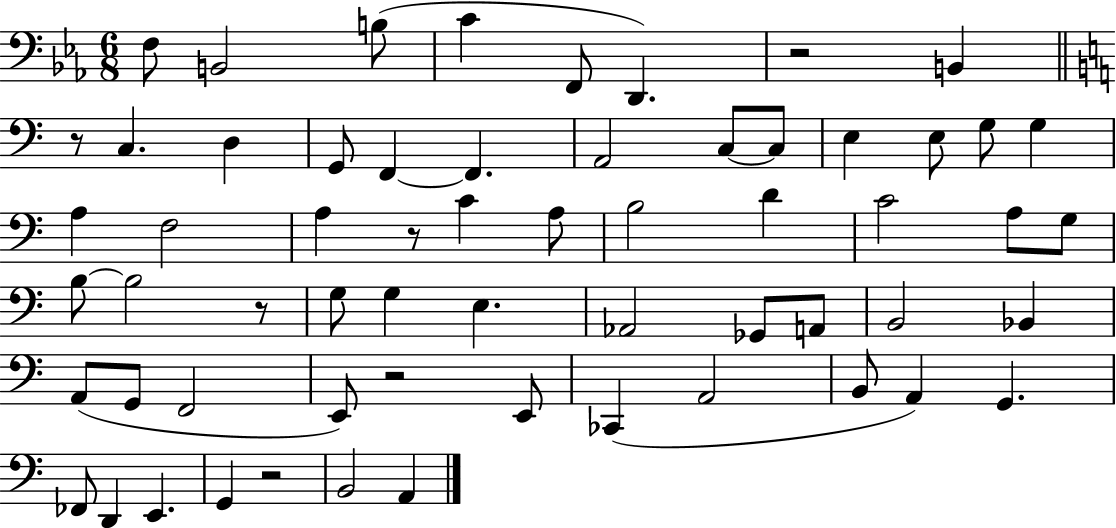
X:1
T:
M:6/8
L:1/8
K:Eb clef=bass
F, =B,,4 (=B, | C2 F,, D,,3) | z4 =B,,2 ||
K:C clef=bass
z C,3 D,2 | G,, F,,2- F,,3 | A,,4 C,- C, | E,2 E, G, G,2 |
A,2 F,4 | A,2 z C2 A, | B,4 D2 | C4 A, G, |
B,- B,4 z | G, G,2 E,3 | _A,,4 _G,, =A,, | B,,4 _B,,2 |
(A,, G,, F,,4 | E,,) z4 E,, | (_C,,2 A,,4 | B,, A,,2) G,,3 |
_F,, D,,2 E,,3 | G,,2 z4 | B,,4 A,,2 |]